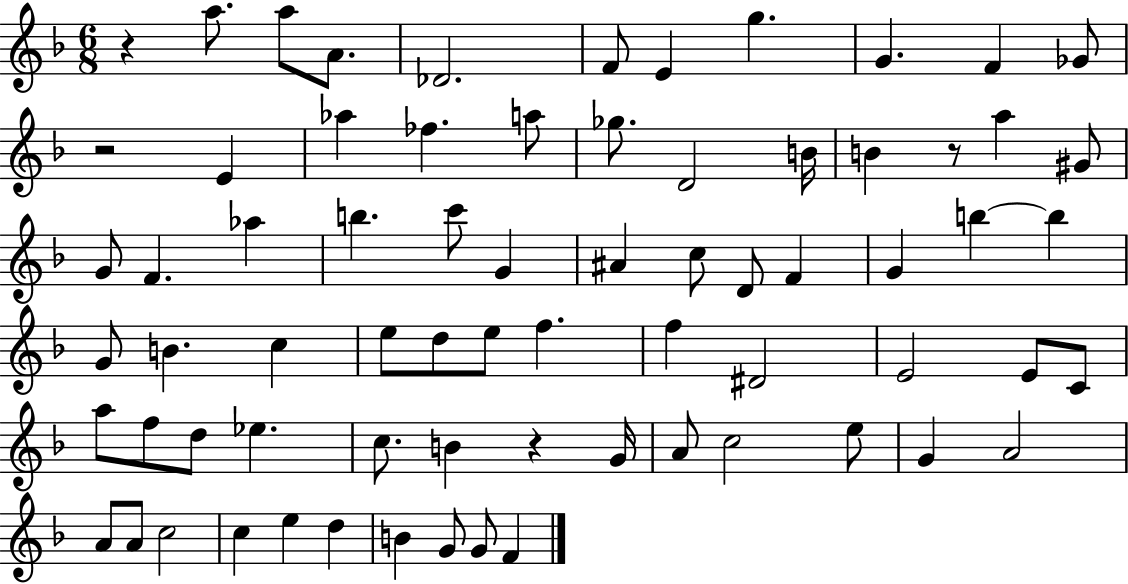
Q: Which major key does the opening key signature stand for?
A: F major